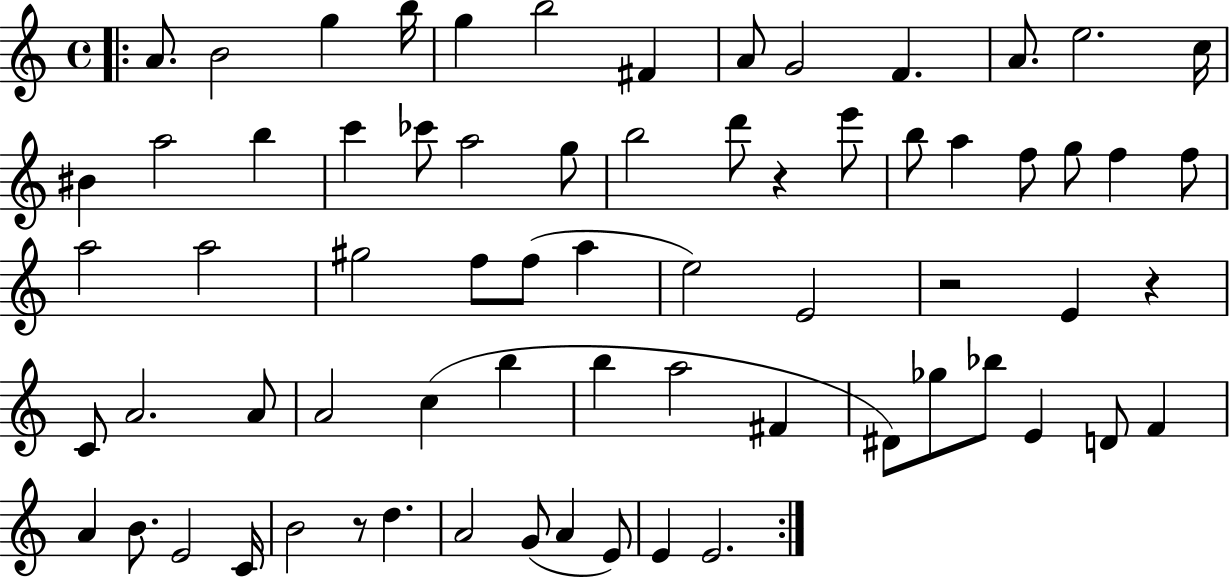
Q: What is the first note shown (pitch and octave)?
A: A4